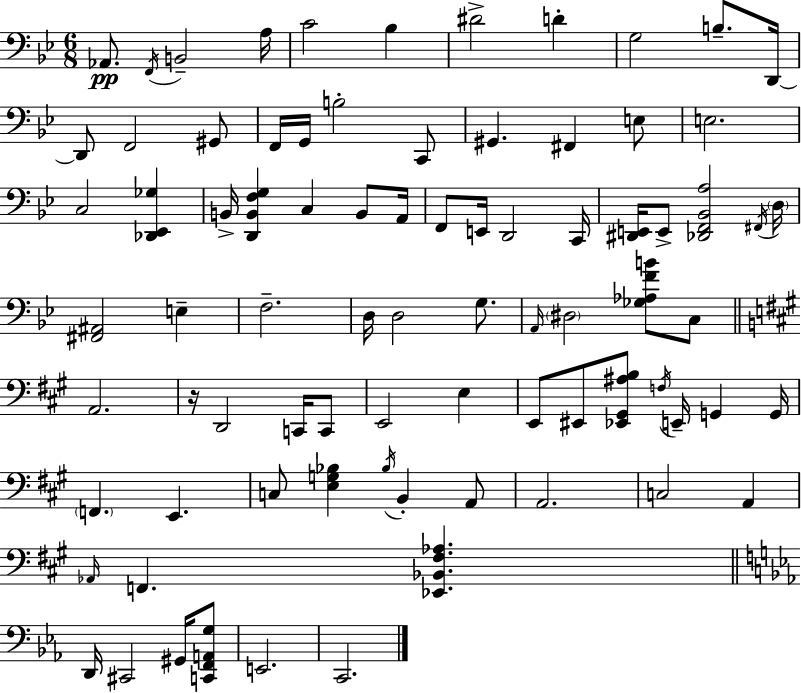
Ab2/e. {F2/s} B2/h A3/s C4/h Bb3/q D#4/h D4/q G3/h B3/e. D2/s D2/e F2/h G#2/e F2/s G2/s B3/h C2/e G#2/q. F#2/q E3/e E3/h. C3/h [Db2,Eb2,Gb3]/q B2/s [D2,B2,F3,G3]/q C3/q B2/e A2/s F2/e E2/s D2/h C2/s [D#2,E2]/s E2/e [Db2,F2,Bb2,A3]/h {F#2/s} D3/s [F#2,A#2]/h E3/q F3/h. D3/s D3/h G3/e. {A2/s} D#3/h [Gb3,Ab3,F4,B4]/e C3/e A2/h. R/s D2/h C2/s C2/e E2/h E3/q E2/e E#2/e [Eb2,G#2,A#3,B3]/e {F3/s} E2/s G2/q G2/s F2/q. E2/q. C3/e [E3,G3,Bb3]/q {Bb3/s} B2/q A2/e A2/h. C3/h A2/q {Ab2/s} F2/q. [Eb2,Bb2,F#3,Ab3]/q. D2/s C#2/h G#2/s [C2,F2,A2,G3]/e E2/h. C2/h.